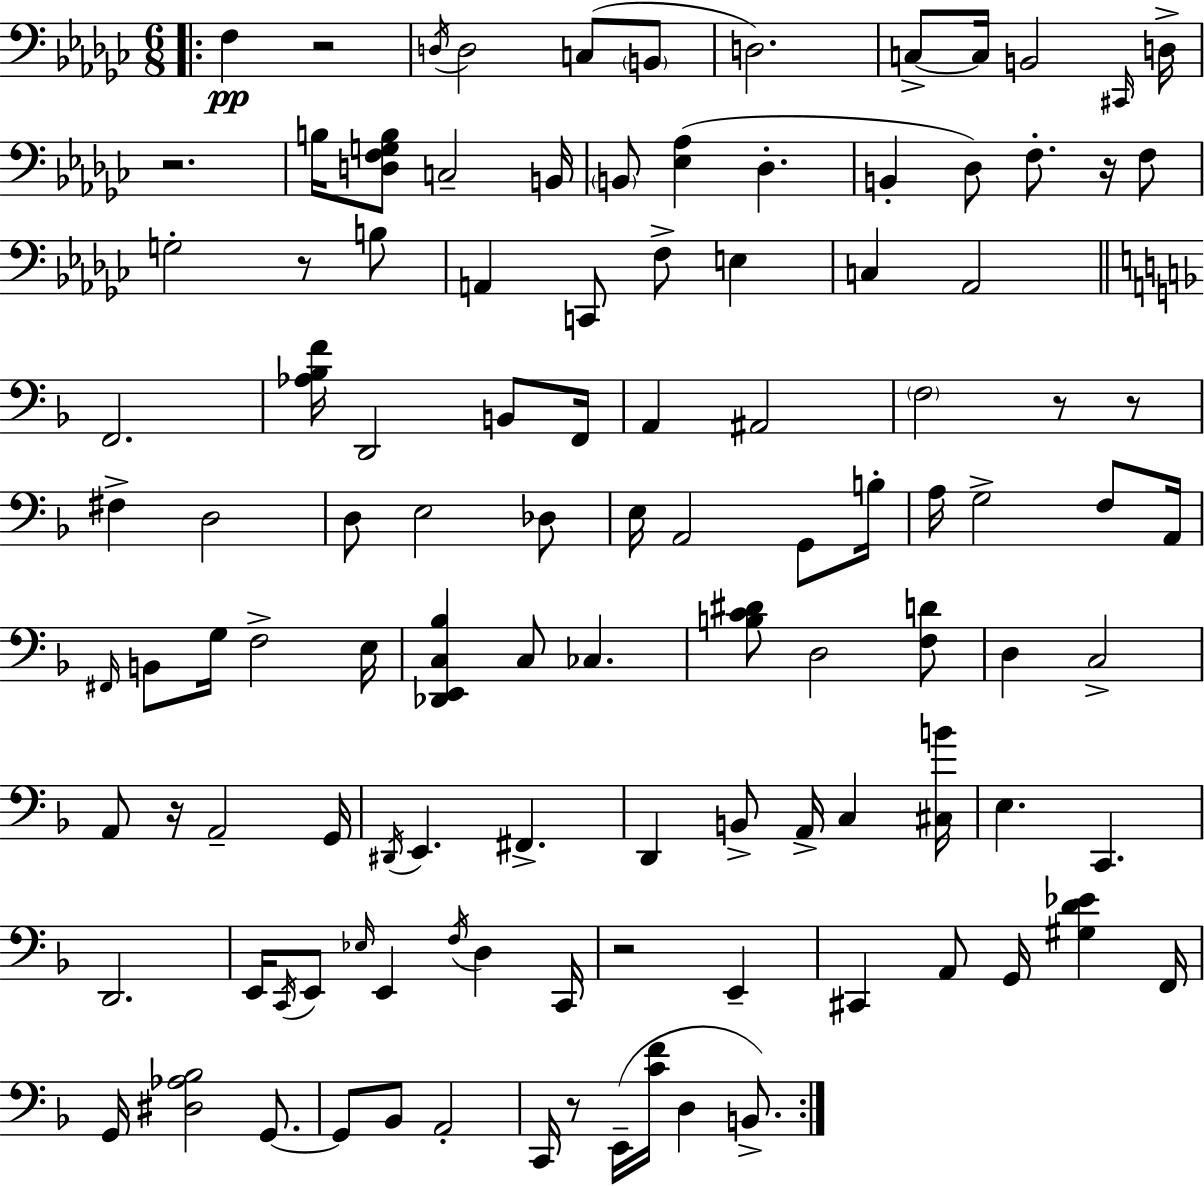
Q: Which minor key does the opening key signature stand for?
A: Eb minor